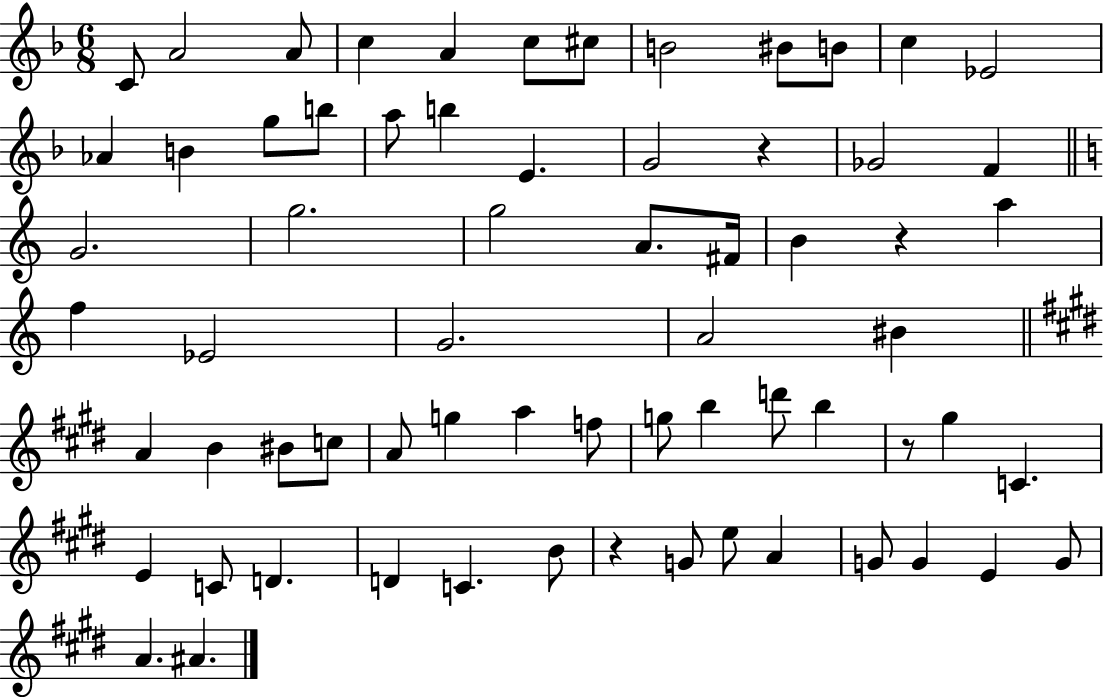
C4/e A4/h A4/e C5/q A4/q C5/e C#5/e B4/h B#4/e B4/e C5/q Eb4/h Ab4/q B4/q G5/e B5/e A5/e B5/q E4/q. G4/h R/q Gb4/h F4/q G4/h. G5/h. G5/h A4/e. F#4/s B4/q R/q A5/q F5/q Eb4/h G4/h. A4/h B#4/q A4/q B4/q B#4/e C5/e A4/e G5/q A5/q F5/e G5/e B5/q D6/e B5/q R/e G#5/q C4/q. E4/q C4/e D4/q. D4/q C4/q. B4/e R/q G4/e E5/e A4/q G4/e G4/q E4/q G4/e A4/q. A#4/q.